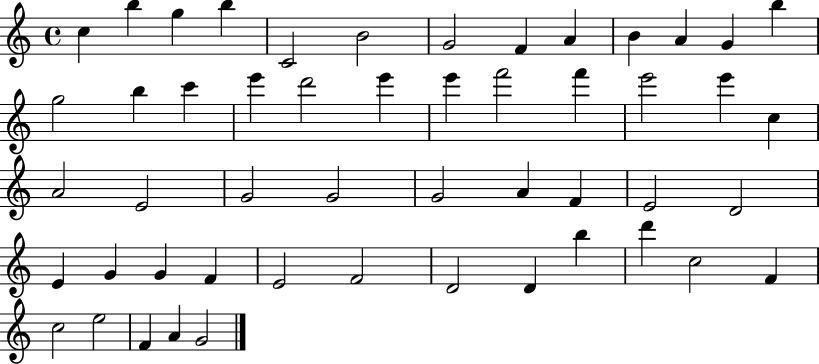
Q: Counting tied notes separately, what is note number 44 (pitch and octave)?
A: D6